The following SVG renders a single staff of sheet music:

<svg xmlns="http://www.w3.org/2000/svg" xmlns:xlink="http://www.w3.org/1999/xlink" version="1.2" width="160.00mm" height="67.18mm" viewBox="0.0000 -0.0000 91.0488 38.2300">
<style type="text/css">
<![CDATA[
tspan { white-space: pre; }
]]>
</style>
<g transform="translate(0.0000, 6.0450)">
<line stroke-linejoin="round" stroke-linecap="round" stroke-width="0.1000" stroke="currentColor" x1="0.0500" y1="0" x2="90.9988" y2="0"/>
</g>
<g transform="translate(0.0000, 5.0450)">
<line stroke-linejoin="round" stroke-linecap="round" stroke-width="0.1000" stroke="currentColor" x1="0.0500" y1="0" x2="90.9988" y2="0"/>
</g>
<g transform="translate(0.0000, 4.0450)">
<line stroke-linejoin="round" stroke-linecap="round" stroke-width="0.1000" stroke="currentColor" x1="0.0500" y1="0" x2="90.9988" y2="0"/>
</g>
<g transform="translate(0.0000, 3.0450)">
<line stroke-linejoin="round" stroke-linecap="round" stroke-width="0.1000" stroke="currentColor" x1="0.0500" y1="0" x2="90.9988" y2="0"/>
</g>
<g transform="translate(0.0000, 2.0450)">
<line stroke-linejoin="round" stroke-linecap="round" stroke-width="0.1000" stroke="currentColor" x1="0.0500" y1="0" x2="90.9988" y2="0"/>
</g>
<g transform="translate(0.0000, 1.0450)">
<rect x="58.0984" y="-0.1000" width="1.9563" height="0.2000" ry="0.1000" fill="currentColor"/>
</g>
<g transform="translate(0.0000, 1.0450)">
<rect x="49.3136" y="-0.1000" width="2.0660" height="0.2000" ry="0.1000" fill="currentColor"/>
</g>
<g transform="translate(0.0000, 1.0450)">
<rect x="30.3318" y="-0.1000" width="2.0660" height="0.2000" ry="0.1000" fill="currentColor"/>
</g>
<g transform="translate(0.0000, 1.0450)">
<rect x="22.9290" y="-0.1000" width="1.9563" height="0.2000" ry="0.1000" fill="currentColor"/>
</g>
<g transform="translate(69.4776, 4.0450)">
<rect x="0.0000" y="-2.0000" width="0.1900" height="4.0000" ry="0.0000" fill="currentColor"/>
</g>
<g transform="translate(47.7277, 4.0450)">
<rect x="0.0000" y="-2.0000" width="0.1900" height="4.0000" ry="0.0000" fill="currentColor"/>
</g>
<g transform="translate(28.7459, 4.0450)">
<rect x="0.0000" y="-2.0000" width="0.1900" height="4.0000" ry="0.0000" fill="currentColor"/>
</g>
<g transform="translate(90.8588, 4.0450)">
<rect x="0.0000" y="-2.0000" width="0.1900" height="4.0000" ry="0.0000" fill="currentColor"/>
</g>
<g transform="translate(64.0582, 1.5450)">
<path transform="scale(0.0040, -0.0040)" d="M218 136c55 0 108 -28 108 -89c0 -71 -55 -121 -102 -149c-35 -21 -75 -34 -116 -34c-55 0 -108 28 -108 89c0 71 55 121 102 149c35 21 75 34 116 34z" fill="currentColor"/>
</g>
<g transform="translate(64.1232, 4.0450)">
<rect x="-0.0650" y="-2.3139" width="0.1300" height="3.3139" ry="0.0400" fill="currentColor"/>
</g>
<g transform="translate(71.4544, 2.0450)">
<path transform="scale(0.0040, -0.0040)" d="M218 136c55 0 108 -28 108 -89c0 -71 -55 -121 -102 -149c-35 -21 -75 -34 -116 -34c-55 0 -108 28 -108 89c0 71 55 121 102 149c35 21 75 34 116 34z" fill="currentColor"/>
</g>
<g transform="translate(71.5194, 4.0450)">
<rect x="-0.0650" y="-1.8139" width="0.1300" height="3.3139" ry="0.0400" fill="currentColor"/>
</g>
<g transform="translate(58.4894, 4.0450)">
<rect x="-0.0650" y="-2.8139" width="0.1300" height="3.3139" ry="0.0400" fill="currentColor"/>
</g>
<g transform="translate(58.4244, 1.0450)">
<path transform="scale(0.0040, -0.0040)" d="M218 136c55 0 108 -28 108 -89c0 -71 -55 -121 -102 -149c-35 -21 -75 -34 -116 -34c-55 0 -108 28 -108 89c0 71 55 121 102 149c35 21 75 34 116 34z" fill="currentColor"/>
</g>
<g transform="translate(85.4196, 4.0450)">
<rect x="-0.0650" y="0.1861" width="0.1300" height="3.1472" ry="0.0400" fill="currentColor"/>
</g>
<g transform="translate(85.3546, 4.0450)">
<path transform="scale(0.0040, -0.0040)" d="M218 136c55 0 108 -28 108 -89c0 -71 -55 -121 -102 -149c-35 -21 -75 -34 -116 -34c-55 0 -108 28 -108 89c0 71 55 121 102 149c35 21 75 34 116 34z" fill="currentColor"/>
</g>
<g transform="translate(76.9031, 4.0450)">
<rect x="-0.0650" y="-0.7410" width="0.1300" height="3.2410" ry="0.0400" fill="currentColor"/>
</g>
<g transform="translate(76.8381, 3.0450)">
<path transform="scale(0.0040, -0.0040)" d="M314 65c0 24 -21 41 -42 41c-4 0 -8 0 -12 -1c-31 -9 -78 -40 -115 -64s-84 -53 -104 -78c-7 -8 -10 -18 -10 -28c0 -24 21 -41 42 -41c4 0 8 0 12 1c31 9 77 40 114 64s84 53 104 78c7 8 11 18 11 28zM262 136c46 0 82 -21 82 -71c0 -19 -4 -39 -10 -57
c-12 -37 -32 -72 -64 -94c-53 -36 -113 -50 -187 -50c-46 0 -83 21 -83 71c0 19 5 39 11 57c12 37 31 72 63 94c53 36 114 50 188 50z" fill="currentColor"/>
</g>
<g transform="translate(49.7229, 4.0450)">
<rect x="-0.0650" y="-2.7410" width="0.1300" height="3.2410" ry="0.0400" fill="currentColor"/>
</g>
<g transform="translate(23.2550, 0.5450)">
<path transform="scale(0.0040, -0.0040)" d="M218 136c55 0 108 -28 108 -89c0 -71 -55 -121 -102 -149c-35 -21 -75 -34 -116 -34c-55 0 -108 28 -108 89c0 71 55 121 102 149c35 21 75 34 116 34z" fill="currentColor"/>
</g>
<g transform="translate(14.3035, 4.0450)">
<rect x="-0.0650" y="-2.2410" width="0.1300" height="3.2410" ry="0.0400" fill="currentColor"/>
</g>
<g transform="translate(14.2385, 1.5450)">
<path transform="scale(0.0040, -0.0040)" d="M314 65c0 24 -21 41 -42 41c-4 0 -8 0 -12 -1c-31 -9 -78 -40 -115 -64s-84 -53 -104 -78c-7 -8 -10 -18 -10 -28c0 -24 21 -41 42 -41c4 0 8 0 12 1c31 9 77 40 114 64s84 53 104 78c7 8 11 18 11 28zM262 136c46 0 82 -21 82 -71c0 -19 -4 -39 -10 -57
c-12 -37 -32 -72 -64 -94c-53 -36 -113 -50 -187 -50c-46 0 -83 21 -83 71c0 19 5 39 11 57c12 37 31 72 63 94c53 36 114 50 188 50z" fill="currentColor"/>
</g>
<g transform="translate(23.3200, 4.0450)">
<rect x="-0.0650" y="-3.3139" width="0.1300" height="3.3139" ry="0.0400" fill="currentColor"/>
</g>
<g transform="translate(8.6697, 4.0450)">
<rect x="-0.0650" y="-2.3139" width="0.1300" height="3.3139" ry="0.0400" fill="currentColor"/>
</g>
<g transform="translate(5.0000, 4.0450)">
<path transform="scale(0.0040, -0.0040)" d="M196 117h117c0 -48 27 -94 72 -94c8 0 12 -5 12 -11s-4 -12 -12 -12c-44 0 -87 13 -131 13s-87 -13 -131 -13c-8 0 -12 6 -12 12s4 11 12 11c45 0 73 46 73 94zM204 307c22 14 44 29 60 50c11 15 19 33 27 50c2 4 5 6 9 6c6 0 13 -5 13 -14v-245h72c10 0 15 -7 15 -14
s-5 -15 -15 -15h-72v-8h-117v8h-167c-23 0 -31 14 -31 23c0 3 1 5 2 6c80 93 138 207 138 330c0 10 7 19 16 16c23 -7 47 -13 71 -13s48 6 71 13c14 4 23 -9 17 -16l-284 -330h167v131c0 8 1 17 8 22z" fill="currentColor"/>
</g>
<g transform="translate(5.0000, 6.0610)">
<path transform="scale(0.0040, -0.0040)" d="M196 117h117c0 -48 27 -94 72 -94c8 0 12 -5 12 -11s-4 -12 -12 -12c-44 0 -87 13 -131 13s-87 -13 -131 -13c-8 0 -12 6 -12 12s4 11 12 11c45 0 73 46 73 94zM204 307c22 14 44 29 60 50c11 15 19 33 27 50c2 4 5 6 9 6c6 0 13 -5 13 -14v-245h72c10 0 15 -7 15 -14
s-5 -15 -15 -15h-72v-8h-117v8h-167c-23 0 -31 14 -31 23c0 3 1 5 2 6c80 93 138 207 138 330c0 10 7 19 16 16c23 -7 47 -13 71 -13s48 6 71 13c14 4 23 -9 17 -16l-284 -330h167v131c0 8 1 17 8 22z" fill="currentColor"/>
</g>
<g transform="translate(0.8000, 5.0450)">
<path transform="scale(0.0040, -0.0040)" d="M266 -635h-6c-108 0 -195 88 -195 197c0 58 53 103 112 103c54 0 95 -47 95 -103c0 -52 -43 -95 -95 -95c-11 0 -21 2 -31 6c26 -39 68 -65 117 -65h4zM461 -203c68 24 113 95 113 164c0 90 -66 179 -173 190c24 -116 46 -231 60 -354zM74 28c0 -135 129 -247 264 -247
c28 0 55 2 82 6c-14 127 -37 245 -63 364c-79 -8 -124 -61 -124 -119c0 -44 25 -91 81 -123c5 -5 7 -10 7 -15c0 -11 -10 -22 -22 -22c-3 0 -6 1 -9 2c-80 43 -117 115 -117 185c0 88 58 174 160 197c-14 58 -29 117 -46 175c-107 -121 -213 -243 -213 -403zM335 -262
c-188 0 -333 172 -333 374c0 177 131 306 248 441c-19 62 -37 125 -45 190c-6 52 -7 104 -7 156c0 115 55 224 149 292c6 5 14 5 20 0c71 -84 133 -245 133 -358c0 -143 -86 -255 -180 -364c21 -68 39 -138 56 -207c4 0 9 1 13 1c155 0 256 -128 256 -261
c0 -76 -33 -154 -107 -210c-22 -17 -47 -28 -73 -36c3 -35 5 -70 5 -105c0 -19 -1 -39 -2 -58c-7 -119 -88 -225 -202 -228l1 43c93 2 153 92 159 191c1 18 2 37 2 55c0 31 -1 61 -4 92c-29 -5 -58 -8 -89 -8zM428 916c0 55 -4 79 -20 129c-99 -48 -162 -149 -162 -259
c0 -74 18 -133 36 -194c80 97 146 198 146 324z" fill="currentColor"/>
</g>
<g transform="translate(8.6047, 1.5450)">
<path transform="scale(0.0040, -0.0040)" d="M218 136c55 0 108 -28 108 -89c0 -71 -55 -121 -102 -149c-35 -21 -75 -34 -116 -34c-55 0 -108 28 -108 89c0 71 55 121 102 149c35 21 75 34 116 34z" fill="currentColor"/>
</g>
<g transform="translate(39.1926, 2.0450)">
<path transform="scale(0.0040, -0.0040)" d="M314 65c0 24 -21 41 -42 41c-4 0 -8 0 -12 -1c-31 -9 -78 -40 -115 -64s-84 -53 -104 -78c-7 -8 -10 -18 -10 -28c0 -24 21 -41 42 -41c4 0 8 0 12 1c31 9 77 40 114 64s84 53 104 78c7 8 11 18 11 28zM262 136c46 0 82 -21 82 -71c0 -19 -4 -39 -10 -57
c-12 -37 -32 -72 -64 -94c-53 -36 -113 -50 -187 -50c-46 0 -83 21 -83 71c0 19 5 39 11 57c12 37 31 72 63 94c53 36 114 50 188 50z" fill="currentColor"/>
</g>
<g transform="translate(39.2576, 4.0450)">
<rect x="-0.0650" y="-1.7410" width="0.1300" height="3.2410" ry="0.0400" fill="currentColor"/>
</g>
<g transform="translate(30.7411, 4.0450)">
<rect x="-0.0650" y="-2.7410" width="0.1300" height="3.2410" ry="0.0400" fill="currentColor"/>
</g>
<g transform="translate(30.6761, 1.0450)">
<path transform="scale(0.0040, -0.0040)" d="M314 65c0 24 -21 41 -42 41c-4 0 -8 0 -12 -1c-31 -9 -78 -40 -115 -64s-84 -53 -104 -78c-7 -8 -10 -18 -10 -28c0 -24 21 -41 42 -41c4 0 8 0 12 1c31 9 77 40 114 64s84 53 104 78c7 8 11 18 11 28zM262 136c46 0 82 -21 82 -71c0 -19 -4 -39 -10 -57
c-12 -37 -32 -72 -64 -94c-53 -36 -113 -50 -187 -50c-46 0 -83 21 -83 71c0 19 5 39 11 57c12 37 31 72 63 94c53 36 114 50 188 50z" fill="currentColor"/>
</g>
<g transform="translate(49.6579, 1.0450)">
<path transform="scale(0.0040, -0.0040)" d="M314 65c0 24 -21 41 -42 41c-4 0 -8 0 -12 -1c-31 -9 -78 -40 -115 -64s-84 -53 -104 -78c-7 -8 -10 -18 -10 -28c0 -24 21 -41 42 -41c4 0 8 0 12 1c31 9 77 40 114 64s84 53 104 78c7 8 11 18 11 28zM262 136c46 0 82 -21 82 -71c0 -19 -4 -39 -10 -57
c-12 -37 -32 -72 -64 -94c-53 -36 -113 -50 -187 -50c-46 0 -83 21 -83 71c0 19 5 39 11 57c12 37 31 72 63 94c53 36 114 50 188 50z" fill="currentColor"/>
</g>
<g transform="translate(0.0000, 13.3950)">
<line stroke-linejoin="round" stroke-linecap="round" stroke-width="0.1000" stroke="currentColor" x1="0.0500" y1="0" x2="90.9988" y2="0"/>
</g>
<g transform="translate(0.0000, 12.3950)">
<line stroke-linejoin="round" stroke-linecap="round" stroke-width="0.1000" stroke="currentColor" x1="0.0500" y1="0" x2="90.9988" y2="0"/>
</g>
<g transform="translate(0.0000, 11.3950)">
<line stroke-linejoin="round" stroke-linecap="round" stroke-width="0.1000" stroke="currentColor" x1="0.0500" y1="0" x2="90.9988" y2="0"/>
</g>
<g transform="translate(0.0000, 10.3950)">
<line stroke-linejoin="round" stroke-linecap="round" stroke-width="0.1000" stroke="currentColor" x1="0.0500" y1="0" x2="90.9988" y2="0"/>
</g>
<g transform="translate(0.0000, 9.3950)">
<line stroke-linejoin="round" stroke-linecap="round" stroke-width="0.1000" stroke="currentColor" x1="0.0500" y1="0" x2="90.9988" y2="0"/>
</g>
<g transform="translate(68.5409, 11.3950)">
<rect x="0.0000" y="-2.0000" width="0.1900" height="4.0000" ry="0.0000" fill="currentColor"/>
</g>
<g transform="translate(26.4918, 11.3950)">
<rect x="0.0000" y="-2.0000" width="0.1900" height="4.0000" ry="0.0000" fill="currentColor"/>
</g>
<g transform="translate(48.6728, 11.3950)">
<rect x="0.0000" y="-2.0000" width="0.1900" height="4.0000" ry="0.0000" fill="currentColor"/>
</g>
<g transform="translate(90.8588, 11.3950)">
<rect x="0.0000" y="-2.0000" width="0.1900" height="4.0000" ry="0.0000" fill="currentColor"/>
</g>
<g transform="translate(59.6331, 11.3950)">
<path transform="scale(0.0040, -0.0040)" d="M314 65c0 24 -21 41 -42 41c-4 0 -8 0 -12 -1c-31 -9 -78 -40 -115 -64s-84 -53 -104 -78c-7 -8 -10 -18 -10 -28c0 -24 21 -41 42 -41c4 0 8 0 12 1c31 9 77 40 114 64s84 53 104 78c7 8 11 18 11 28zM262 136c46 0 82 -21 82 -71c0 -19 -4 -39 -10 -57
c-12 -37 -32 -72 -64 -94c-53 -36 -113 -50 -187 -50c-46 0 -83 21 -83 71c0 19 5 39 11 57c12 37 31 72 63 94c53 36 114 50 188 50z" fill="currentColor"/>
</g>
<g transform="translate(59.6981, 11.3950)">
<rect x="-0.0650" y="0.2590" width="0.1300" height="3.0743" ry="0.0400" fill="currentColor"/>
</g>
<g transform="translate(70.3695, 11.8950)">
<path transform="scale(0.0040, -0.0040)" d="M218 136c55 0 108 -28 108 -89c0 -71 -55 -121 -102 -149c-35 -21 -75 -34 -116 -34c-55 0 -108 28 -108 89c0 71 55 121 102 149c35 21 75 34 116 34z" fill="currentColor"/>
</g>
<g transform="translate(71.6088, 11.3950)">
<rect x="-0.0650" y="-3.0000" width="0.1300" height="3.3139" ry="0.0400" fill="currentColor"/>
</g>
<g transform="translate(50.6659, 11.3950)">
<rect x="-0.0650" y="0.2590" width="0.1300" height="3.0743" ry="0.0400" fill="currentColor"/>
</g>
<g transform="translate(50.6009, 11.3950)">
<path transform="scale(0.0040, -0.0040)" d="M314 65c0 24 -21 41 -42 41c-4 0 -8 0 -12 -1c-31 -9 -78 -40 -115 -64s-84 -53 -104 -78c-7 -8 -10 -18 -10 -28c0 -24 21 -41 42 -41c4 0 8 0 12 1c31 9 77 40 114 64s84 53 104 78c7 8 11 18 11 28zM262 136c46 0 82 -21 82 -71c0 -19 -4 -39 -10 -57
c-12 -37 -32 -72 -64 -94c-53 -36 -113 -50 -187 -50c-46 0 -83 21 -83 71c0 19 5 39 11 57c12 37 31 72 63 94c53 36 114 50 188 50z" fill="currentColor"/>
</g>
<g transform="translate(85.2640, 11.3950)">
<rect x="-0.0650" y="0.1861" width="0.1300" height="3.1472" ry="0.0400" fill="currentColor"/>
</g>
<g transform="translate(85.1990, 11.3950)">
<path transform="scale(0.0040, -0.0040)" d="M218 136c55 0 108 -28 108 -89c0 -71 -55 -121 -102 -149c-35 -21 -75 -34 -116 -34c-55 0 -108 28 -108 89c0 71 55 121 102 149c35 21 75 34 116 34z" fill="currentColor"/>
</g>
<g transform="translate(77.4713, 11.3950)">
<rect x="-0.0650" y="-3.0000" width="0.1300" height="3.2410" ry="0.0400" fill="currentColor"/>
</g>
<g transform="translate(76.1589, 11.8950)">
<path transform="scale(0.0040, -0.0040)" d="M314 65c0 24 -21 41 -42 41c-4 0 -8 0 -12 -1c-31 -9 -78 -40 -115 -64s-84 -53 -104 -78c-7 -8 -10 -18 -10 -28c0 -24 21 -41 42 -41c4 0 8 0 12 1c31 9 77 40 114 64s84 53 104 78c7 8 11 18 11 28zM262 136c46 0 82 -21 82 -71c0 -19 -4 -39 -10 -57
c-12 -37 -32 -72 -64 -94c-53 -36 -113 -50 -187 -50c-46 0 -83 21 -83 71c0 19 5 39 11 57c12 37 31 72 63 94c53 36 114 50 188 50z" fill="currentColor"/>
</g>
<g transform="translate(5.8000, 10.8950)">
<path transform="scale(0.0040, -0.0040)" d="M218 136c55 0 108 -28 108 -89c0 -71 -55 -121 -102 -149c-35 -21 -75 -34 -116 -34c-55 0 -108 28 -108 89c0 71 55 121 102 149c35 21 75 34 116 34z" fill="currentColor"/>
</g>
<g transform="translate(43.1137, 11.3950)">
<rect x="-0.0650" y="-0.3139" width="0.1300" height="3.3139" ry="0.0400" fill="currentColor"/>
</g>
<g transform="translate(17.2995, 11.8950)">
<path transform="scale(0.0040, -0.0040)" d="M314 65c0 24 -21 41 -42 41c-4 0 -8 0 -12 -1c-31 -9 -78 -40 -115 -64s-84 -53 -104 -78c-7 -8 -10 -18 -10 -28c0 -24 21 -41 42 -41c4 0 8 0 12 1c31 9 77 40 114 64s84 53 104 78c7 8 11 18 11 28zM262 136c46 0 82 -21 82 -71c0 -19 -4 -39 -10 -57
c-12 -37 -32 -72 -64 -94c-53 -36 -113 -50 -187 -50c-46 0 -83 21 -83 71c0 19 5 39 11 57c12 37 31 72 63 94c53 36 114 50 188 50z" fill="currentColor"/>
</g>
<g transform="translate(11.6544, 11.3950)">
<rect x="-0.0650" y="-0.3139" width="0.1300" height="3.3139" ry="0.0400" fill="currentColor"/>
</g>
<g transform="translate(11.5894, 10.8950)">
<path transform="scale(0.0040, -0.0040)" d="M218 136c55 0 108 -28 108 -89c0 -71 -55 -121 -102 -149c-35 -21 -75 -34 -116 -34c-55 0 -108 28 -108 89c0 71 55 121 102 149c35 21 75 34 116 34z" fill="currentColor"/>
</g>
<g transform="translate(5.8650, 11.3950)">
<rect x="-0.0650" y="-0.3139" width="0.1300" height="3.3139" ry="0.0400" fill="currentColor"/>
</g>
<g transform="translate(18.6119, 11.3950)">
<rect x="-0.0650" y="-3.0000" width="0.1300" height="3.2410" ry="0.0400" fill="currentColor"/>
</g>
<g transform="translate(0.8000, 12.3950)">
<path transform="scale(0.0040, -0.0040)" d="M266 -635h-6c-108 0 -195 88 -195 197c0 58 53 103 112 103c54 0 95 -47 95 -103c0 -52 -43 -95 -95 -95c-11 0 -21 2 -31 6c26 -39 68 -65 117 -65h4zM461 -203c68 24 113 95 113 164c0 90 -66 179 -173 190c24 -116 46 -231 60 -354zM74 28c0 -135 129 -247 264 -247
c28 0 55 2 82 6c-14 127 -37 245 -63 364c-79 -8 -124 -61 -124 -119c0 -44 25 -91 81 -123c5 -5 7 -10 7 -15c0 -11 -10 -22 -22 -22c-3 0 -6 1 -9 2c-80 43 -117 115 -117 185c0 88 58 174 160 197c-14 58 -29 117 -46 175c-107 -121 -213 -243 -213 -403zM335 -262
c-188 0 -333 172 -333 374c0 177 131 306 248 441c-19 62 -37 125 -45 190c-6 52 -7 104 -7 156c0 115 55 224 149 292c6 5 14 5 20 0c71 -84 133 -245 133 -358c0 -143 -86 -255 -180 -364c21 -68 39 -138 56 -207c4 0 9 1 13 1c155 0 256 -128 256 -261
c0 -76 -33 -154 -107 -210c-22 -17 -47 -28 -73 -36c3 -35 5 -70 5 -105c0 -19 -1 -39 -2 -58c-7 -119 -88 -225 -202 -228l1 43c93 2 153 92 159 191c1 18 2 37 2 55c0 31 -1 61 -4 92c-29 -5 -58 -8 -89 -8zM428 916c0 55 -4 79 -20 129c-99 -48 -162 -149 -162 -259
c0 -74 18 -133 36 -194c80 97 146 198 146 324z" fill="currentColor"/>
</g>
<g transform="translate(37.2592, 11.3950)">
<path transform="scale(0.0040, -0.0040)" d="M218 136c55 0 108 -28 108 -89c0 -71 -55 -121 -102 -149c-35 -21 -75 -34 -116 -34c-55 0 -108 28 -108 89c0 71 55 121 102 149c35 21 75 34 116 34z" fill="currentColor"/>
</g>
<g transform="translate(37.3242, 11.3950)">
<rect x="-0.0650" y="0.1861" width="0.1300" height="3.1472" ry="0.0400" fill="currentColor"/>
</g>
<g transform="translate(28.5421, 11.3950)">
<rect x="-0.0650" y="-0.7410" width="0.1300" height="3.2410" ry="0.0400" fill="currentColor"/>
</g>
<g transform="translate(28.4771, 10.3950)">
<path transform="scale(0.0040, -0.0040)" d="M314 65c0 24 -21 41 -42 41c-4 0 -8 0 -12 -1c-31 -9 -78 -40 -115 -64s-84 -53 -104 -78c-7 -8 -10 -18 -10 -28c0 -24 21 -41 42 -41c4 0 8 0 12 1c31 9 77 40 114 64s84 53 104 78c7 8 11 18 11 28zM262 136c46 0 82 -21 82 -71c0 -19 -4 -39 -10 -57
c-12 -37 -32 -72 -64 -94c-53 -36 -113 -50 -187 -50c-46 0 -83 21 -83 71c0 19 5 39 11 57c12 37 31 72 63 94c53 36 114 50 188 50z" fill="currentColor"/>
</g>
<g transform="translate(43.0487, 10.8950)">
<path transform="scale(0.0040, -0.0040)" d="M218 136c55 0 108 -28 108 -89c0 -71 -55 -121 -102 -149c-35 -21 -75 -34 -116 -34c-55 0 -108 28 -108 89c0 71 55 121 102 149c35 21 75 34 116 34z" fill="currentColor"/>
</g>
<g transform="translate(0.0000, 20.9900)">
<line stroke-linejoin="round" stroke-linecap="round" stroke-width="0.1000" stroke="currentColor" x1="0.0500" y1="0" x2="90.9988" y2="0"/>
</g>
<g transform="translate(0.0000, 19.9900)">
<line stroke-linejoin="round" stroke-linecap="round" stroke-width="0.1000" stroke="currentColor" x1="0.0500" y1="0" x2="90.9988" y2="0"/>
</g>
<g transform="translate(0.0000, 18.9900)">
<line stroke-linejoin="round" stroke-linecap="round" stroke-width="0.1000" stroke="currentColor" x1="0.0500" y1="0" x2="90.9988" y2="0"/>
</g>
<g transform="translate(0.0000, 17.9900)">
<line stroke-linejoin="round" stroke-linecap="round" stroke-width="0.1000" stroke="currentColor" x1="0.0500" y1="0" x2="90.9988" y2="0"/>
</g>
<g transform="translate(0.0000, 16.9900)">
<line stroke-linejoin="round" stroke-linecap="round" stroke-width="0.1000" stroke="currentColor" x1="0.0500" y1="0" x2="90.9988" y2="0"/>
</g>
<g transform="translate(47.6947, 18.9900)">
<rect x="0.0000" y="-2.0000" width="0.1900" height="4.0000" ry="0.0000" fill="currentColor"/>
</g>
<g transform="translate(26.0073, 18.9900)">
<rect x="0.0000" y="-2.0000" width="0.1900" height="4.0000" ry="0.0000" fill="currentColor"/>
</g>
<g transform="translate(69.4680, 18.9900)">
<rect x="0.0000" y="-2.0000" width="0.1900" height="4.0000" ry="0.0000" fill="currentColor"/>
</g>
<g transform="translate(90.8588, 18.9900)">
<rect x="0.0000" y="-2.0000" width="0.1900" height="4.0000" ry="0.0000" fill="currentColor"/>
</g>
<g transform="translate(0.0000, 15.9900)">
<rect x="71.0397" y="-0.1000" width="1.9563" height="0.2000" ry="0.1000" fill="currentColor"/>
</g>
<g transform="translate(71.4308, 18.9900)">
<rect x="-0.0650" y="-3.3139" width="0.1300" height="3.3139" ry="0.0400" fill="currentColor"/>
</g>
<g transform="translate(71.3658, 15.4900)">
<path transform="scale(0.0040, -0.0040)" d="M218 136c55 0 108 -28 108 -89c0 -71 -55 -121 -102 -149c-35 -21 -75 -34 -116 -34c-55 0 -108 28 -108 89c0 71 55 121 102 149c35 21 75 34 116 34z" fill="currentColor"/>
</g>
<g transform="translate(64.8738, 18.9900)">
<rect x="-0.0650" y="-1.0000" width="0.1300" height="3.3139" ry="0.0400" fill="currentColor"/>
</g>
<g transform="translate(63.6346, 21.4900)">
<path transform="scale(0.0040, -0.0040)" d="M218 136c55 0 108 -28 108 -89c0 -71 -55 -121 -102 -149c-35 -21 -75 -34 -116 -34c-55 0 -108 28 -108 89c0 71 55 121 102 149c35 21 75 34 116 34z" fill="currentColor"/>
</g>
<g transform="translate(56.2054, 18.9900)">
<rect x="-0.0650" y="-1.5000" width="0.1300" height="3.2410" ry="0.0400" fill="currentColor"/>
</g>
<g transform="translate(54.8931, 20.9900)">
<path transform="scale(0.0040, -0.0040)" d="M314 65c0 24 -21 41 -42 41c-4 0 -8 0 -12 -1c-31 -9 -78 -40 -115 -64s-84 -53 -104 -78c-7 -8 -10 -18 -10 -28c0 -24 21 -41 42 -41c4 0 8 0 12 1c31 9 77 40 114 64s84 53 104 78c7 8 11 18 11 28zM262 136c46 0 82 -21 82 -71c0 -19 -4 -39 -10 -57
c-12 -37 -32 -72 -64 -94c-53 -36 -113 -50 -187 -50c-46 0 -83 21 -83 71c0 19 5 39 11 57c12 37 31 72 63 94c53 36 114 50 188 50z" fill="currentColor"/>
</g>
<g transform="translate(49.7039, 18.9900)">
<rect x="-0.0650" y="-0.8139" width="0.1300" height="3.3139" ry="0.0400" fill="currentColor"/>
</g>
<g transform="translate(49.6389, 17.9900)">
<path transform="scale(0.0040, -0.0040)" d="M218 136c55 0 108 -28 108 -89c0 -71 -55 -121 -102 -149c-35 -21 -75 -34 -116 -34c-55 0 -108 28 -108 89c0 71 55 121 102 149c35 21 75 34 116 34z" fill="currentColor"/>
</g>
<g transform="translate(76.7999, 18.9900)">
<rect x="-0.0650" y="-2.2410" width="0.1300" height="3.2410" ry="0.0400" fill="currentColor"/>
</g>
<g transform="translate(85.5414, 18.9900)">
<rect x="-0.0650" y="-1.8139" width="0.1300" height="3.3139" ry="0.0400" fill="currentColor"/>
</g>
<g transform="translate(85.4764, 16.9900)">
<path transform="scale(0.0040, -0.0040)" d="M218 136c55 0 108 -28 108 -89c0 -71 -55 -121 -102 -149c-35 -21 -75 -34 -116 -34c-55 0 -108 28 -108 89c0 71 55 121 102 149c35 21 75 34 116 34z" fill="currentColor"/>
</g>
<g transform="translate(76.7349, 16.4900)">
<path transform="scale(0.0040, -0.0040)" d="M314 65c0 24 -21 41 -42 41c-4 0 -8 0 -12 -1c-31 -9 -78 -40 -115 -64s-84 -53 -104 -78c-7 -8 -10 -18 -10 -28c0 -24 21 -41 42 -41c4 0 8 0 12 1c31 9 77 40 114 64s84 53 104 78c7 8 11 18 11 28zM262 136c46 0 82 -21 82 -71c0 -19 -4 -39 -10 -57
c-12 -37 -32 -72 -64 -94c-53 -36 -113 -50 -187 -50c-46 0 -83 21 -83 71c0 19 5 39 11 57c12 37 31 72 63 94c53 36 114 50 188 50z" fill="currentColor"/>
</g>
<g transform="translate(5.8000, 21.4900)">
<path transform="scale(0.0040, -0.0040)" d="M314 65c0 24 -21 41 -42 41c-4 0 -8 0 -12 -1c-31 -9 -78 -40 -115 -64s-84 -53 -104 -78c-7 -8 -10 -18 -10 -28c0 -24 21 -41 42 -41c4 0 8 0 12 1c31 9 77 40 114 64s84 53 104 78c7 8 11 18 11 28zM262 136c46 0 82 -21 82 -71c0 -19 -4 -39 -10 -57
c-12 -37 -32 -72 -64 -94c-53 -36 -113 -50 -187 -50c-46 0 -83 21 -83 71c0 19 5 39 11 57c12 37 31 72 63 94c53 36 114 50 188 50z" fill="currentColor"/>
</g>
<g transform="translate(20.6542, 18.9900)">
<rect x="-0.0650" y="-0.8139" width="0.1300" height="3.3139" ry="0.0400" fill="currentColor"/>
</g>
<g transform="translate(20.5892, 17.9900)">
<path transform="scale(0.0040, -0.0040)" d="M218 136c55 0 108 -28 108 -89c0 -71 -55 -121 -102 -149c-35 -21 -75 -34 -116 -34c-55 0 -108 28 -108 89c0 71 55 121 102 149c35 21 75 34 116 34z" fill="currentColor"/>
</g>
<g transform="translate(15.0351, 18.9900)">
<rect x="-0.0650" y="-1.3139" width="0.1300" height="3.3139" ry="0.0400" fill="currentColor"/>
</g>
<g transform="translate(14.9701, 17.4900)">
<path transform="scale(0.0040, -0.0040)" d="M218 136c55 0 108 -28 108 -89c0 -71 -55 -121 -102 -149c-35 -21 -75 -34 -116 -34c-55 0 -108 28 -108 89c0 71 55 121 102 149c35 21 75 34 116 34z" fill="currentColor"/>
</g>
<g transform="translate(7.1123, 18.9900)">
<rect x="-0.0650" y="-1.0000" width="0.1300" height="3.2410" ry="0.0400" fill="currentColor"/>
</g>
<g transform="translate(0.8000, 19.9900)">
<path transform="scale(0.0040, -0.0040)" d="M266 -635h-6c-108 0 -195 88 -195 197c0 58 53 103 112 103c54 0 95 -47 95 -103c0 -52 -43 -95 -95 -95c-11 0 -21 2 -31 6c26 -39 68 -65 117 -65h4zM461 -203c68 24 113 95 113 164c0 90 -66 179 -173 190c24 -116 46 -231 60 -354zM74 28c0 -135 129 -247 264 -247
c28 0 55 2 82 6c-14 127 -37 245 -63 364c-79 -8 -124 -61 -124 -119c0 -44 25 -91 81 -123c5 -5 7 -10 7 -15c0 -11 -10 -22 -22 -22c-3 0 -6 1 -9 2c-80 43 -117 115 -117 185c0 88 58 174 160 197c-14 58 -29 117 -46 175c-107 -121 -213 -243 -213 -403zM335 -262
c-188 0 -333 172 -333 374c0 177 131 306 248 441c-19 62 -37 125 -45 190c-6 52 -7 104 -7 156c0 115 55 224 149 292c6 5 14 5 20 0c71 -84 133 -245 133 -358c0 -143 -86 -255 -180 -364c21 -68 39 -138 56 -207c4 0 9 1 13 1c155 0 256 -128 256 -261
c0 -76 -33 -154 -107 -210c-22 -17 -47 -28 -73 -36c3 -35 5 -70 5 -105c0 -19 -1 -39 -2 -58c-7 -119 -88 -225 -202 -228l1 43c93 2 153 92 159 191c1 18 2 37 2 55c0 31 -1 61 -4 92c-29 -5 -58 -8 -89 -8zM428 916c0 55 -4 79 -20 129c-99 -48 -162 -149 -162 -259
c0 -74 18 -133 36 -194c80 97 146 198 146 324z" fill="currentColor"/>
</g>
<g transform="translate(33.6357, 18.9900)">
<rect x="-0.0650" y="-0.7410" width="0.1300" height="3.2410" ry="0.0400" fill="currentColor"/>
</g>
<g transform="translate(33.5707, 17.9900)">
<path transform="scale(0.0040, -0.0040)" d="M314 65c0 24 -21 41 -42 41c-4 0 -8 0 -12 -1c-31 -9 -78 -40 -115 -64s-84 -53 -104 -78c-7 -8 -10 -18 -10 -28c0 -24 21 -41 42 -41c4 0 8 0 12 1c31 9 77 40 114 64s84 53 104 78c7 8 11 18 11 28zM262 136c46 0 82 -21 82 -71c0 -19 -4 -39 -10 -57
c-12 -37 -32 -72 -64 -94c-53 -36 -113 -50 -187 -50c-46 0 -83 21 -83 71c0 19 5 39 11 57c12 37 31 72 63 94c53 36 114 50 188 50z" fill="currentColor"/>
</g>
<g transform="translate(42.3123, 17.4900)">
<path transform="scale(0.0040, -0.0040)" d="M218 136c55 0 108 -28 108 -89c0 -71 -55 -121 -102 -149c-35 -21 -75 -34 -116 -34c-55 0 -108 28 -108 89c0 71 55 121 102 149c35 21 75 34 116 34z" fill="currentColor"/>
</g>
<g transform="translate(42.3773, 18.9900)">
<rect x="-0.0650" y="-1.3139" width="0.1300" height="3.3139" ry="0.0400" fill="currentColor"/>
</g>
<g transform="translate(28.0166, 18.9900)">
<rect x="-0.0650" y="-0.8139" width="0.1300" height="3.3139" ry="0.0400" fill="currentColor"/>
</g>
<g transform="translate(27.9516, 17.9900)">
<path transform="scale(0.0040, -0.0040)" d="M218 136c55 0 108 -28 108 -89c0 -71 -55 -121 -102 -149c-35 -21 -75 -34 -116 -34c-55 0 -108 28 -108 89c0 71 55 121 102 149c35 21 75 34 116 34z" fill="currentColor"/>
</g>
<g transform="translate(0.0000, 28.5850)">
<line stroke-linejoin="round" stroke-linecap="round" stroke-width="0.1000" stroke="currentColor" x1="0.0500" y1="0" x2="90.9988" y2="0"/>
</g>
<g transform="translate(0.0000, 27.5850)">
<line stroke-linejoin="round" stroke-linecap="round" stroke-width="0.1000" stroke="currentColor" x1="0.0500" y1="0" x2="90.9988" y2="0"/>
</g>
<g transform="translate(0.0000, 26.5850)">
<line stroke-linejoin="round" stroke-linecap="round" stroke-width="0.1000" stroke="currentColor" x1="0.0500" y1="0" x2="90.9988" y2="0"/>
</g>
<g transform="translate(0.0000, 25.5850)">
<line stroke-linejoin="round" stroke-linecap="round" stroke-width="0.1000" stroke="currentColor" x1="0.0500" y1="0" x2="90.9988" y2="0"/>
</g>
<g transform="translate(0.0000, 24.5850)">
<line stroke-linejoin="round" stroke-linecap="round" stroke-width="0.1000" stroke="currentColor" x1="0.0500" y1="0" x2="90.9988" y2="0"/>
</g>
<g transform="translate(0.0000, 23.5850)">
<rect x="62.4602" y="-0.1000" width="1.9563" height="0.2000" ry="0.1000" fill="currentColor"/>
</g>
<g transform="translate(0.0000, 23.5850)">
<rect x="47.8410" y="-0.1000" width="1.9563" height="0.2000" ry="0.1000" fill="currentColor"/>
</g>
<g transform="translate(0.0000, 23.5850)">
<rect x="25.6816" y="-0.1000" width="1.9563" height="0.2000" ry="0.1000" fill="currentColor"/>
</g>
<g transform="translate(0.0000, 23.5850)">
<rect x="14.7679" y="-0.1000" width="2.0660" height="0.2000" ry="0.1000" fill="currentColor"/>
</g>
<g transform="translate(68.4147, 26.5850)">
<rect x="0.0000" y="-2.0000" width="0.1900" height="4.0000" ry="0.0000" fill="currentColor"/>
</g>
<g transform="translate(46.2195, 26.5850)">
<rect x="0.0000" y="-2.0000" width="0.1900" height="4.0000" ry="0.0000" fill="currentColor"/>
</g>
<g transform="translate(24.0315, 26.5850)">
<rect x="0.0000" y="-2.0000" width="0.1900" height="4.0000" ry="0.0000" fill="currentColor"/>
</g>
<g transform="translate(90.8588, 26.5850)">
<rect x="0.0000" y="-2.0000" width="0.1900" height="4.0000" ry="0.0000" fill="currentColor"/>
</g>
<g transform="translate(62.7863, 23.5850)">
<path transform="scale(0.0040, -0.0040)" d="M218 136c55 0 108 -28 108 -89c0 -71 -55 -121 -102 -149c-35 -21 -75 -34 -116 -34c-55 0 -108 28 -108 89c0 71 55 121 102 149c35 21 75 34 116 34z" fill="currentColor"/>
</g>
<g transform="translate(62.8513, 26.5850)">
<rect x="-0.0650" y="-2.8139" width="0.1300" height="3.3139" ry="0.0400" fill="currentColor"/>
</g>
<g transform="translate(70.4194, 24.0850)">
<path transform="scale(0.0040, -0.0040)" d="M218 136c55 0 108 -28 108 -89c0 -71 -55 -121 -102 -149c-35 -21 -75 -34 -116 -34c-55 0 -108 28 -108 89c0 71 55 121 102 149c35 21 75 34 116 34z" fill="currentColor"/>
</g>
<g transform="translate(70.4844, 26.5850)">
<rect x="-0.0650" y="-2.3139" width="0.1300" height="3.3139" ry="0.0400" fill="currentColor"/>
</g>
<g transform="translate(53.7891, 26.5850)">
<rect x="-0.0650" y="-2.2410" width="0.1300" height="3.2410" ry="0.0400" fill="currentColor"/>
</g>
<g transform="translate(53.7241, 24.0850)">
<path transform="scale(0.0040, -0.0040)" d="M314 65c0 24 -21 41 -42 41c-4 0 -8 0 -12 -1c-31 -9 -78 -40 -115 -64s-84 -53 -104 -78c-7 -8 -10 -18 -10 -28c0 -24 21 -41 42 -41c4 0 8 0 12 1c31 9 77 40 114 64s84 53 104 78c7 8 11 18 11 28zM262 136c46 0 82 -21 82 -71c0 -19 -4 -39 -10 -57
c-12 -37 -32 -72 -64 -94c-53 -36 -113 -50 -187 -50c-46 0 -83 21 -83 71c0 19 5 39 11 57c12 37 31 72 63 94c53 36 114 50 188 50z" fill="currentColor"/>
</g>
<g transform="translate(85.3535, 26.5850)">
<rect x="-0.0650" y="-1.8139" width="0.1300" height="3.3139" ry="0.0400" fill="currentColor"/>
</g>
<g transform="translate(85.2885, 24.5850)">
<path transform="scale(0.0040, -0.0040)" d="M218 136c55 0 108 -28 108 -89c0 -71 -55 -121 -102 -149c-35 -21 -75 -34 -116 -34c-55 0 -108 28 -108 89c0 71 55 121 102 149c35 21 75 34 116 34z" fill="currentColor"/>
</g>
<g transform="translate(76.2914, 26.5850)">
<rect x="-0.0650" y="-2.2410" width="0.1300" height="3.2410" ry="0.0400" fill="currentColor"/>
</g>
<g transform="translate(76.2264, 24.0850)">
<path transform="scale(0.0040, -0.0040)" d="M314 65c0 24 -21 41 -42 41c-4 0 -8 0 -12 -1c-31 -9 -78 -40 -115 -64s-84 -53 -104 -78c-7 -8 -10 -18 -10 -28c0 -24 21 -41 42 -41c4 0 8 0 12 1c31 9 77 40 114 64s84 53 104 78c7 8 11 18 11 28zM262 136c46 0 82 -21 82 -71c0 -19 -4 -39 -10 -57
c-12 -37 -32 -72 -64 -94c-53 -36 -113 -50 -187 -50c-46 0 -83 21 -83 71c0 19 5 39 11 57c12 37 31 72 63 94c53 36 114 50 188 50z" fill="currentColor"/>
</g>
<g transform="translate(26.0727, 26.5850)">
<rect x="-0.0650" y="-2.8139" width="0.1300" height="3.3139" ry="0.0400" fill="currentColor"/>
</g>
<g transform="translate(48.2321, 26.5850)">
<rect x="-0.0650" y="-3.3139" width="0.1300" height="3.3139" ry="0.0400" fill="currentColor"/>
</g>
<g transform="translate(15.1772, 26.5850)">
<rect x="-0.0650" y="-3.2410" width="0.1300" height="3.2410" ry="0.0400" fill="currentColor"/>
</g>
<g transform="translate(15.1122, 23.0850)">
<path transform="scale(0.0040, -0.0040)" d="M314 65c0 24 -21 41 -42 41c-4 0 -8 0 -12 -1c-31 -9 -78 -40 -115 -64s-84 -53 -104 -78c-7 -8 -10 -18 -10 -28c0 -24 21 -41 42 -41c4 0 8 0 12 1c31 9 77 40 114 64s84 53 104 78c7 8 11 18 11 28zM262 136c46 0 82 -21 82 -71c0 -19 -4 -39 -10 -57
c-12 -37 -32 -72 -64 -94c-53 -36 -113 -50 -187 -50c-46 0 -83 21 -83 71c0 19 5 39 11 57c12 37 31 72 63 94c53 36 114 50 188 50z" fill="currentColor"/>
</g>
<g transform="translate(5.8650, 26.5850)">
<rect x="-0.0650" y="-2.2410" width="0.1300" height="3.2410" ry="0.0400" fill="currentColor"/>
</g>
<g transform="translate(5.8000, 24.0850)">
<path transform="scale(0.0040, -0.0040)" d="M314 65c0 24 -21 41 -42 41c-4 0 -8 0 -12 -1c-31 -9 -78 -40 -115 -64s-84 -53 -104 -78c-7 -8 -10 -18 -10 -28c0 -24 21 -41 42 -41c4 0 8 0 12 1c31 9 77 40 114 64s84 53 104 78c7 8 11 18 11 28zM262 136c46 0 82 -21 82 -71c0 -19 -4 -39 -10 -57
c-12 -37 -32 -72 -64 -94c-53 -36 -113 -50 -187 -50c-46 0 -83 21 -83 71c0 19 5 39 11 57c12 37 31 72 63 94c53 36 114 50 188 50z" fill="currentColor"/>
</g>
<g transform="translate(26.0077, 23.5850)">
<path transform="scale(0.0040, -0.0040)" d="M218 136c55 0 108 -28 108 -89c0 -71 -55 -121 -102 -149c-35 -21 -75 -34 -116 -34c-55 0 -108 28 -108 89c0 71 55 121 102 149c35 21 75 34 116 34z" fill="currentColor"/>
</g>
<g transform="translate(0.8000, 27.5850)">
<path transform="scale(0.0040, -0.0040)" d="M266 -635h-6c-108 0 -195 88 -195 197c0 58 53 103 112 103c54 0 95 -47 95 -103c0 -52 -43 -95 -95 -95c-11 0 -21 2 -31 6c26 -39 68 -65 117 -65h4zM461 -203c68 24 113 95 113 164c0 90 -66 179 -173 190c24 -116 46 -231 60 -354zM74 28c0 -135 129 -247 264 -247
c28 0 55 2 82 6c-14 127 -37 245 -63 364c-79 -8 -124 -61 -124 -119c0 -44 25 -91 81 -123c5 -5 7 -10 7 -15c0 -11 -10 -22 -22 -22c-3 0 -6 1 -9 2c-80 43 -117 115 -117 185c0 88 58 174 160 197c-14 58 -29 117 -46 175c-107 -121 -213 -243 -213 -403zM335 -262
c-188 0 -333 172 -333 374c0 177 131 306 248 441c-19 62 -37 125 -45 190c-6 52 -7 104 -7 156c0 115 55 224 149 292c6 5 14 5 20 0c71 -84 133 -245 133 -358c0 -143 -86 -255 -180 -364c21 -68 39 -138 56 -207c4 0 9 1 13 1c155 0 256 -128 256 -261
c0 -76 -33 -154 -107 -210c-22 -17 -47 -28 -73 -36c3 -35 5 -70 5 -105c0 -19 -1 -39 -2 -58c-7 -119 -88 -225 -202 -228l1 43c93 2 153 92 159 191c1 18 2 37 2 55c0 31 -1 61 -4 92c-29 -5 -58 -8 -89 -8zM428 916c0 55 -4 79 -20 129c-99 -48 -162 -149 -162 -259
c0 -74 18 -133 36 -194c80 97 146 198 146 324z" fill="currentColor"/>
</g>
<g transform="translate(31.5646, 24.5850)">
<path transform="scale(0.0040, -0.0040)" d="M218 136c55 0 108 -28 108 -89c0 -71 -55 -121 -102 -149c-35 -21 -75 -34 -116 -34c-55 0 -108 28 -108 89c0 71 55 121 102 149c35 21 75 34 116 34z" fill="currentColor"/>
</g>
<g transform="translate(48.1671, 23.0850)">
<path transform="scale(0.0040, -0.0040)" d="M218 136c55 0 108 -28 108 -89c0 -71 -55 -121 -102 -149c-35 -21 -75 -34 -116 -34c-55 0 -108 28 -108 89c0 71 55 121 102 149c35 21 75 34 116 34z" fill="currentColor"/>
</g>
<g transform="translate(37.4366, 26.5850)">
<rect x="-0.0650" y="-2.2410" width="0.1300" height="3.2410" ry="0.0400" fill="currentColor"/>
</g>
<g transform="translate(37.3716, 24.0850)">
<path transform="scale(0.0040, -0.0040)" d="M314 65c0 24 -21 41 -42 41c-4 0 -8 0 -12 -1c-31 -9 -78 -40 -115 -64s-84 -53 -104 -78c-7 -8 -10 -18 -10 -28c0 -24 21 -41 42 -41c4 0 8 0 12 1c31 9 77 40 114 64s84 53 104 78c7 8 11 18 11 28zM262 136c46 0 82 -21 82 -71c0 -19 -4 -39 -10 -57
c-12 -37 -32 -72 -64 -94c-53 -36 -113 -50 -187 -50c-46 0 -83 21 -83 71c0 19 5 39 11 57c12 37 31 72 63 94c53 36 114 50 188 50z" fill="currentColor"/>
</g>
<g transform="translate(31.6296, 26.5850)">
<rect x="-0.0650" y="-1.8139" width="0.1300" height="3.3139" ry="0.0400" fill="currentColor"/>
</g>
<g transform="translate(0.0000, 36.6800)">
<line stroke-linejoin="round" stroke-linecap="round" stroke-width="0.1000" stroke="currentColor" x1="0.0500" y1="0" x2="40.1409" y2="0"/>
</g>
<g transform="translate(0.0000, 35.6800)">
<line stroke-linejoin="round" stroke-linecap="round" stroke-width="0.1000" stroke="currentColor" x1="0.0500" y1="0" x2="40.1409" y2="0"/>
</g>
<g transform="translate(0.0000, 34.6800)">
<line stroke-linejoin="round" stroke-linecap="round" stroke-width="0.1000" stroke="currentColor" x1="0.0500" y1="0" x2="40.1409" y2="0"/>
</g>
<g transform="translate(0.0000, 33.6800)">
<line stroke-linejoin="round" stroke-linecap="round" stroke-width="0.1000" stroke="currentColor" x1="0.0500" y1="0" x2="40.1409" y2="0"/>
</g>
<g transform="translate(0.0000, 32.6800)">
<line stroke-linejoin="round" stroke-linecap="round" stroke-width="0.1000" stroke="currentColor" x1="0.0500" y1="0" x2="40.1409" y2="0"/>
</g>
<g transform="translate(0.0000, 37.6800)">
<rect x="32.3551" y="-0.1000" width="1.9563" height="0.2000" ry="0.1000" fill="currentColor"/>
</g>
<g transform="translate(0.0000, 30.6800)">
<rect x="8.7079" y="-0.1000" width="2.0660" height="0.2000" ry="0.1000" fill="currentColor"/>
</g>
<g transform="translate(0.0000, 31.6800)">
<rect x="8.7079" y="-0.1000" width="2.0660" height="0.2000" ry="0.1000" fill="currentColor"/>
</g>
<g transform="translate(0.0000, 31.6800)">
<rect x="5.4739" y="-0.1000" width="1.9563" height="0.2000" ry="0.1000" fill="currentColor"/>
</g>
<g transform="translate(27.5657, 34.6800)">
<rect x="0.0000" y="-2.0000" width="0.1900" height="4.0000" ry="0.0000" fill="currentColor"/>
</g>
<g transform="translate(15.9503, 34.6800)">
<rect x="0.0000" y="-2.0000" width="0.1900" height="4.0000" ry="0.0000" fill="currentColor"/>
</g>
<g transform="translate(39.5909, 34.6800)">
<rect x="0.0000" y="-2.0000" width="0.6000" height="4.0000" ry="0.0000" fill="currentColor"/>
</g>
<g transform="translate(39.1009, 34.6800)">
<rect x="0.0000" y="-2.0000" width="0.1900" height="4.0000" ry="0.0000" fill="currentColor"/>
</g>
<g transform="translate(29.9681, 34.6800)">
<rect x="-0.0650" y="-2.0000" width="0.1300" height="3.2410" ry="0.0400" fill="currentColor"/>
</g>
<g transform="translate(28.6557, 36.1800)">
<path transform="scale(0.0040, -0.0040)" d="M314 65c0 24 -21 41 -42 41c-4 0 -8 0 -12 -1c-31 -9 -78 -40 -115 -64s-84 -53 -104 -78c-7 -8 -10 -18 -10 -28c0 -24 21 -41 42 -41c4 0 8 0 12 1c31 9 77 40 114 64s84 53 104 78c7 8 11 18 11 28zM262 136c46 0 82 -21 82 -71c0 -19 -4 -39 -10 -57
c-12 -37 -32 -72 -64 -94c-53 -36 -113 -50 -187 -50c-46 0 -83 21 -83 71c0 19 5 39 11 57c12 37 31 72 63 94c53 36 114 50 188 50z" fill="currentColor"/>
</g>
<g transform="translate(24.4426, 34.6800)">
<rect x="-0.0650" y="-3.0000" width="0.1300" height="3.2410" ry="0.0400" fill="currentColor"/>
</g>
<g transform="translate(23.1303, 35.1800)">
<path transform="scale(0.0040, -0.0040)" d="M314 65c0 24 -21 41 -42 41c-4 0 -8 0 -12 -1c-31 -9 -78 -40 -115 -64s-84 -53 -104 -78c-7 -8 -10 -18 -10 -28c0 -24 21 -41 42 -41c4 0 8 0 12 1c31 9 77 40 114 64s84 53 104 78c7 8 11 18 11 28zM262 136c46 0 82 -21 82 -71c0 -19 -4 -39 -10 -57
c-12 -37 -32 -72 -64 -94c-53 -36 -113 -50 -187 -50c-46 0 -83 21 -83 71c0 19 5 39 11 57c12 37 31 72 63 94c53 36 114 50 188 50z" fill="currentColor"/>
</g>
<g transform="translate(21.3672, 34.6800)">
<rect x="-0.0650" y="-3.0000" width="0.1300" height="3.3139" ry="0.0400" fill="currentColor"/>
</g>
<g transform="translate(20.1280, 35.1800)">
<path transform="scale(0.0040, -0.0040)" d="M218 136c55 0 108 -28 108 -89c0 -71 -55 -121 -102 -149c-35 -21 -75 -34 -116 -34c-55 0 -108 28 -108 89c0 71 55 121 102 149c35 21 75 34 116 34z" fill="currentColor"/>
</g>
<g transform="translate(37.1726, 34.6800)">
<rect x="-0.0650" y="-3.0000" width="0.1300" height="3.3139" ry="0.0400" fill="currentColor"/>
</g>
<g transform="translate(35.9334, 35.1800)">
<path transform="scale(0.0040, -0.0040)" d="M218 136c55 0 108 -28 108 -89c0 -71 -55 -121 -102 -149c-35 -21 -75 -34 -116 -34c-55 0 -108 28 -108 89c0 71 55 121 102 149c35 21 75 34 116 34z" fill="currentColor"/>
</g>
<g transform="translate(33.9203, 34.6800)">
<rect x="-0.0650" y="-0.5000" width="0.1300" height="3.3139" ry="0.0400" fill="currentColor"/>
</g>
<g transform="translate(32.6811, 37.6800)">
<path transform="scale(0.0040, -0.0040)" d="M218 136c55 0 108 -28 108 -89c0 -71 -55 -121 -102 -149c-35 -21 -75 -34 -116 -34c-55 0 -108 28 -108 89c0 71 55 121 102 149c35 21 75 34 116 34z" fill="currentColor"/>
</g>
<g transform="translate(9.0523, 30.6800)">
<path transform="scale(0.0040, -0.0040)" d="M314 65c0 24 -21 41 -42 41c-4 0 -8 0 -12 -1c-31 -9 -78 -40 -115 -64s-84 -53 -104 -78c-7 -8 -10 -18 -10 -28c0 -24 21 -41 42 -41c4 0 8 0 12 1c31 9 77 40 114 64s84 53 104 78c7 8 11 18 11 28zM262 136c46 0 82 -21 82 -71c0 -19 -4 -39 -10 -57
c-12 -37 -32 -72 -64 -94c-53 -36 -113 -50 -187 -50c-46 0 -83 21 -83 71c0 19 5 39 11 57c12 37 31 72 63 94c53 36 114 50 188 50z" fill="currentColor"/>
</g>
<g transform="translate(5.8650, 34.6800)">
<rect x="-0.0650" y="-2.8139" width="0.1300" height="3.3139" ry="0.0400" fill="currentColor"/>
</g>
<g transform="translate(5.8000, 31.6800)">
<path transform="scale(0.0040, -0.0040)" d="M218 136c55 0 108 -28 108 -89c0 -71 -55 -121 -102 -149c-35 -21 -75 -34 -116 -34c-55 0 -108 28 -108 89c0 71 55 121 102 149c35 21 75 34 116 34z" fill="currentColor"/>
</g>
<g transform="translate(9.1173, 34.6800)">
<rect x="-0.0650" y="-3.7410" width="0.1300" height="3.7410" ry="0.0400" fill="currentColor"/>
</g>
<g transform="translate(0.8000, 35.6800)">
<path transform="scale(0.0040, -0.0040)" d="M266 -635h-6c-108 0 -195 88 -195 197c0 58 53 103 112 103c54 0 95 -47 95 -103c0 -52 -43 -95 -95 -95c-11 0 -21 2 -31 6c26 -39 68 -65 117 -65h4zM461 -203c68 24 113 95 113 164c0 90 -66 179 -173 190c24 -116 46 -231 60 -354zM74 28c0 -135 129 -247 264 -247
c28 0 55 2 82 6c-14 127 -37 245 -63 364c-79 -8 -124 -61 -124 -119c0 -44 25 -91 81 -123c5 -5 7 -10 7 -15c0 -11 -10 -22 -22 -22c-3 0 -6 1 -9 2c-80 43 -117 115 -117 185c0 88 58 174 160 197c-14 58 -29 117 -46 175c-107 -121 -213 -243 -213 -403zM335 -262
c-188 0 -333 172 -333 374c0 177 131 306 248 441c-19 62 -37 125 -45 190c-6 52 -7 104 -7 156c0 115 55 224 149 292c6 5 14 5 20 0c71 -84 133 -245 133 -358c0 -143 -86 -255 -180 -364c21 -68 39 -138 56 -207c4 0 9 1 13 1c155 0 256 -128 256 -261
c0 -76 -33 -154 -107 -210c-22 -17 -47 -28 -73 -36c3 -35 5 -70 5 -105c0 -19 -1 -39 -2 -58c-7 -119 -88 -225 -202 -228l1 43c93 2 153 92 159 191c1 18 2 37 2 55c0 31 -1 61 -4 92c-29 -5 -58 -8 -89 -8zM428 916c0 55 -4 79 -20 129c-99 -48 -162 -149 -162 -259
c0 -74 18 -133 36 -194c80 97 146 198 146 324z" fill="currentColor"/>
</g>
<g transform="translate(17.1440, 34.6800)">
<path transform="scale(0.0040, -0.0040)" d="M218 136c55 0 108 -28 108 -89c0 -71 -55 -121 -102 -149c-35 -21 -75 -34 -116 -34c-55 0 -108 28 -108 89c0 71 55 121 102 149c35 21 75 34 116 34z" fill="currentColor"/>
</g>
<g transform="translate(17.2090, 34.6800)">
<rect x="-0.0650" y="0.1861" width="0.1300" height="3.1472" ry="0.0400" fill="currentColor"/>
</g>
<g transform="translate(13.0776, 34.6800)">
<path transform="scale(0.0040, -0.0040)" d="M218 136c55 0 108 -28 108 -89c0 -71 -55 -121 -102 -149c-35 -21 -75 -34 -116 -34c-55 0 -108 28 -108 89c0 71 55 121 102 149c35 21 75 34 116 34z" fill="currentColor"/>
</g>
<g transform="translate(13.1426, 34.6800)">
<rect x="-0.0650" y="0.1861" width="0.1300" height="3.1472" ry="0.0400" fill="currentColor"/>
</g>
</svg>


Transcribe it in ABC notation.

X:1
T:
M:4/4
L:1/8
K:C
g2 g4 b2 | a4 f4 | a4 a2 g2 | f2 d4 B2 |
c2 c2 A4 | d4 B2 c2 | B4 B4 | A2 A4 B2 |
D4 e2 d2 | d2 d4 e2 | d2 E4 D2 | b2 g4 f2 |
g4 b4 | a2 f2 g4 | b2 g4 a2 | g2 g4 f2 |
a2 c'4 B2 | B2 A2 A4 | F4 C2 A2 |]